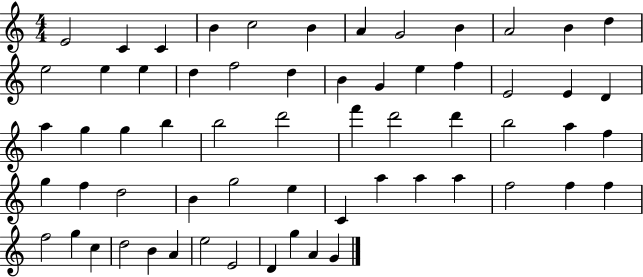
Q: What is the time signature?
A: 4/4